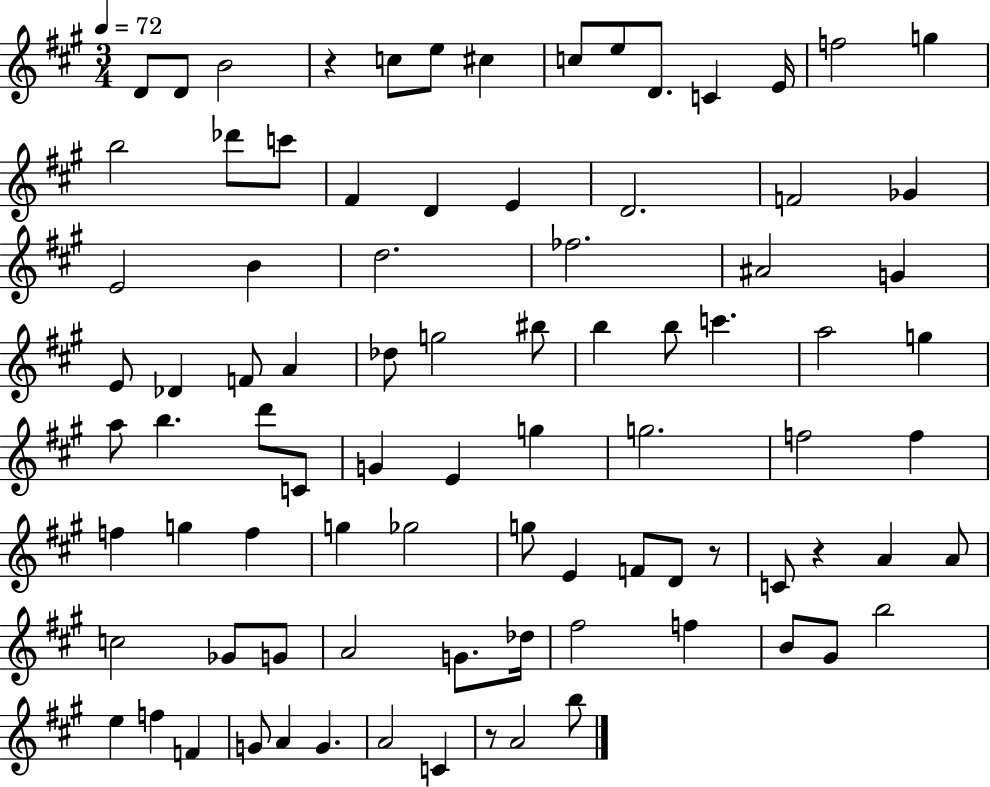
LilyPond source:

{
  \clef treble
  \numericTimeSignature
  \time 3/4
  \key a \major
  \tempo 4 = 72
  d'8 d'8 b'2 | r4 c''8 e''8 cis''4 | c''8 e''8 d'8. c'4 e'16 | f''2 g''4 | \break b''2 des'''8 c'''8 | fis'4 d'4 e'4 | d'2. | f'2 ges'4 | \break e'2 b'4 | d''2. | fes''2. | ais'2 g'4 | \break e'8 des'4 f'8 a'4 | des''8 g''2 bis''8 | b''4 b''8 c'''4. | a''2 g''4 | \break a''8 b''4. d'''8 c'8 | g'4 e'4 g''4 | g''2. | f''2 f''4 | \break f''4 g''4 f''4 | g''4 ges''2 | g''8 e'4 f'8 d'8 r8 | c'8 r4 a'4 a'8 | \break c''2 ges'8 g'8 | a'2 g'8. des''16 | fis''2 f''4 | b'8 gis'8 b''2 | \break e''4 f''4 f'4 | g'8 a'4 g'4. | a'2 c'4 | r8 a'2 b''8 | \break \bar "|."
}